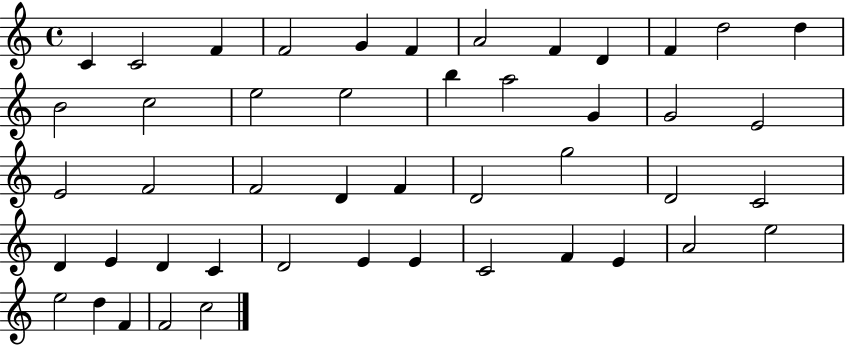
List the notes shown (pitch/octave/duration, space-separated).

C4/q C4/h F4/q F4/h G4/q F4/q A4/h F4/q D4/q F4/q D5/h D5/q B4/h C5/h E5/h E5/h B5/q A5/h G4/q G4/h E4/h E4/h F4/h F4/h D4/q F4/q D4/h G5/h D4/h C4/h D4/q E4/q D4/q C4/q D4/h E4/q E4/q C4/h F4/q E4/q A4/h E5/h E5/h D5/q F4/q F4/h C5/h